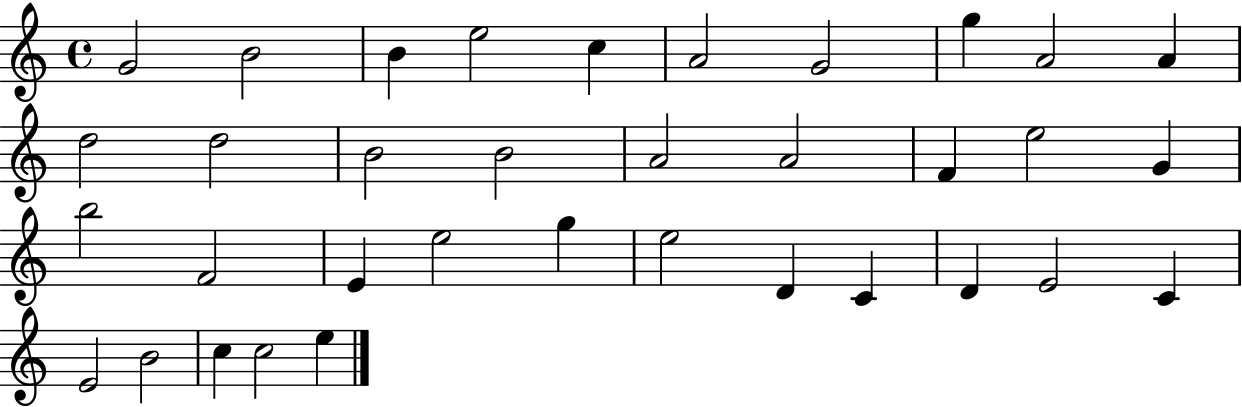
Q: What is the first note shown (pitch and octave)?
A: G4